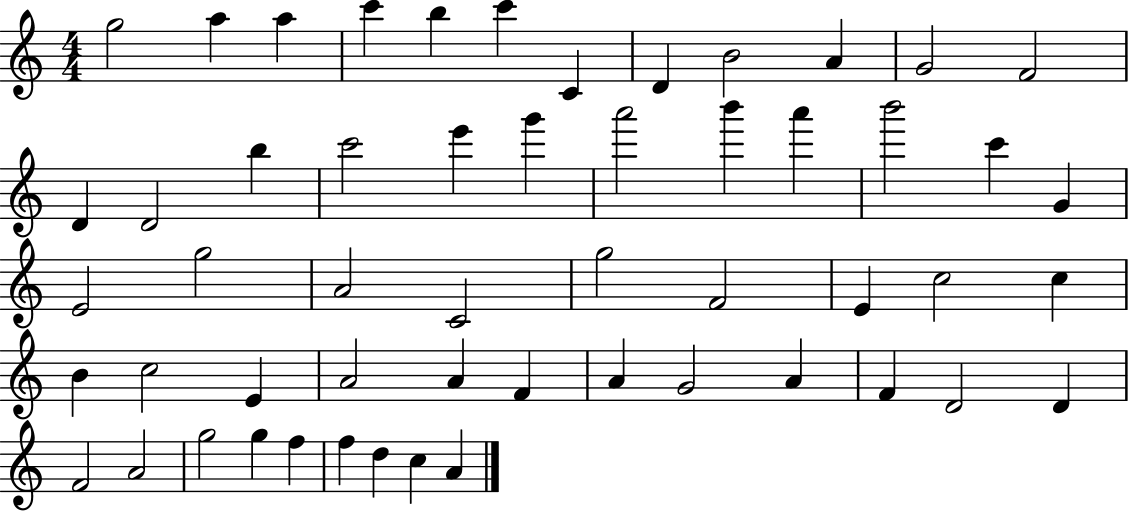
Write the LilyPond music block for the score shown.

{
  \clef treble
  \numericTimeSignature
  \time 4/4
  \key c \major
  g''2 a''4 a''4 | c'''4 b''4 c'''4 c'4 | d'4 b'2 a'4 | g'2 f'2 | \break d'4 d'2 b''4 | c'''2 e'''4 g'''4 | a'''2 b'''4 a'''4 | b'''2 c'''4 g'4 | \break e'2 g''2 | a'2 c'2 | g''2 f'2 | e'4 c''2 c''4 | \break b'4 c''2 e'4 | a'2 a'4 f'4 | a'4 g'2 a'4 | f'4 d'2 d'4 | \break f'2 a'2 | g''2 g''4 f''4 | f''4 d''4 c''4 a'4 | \bar "|."
}